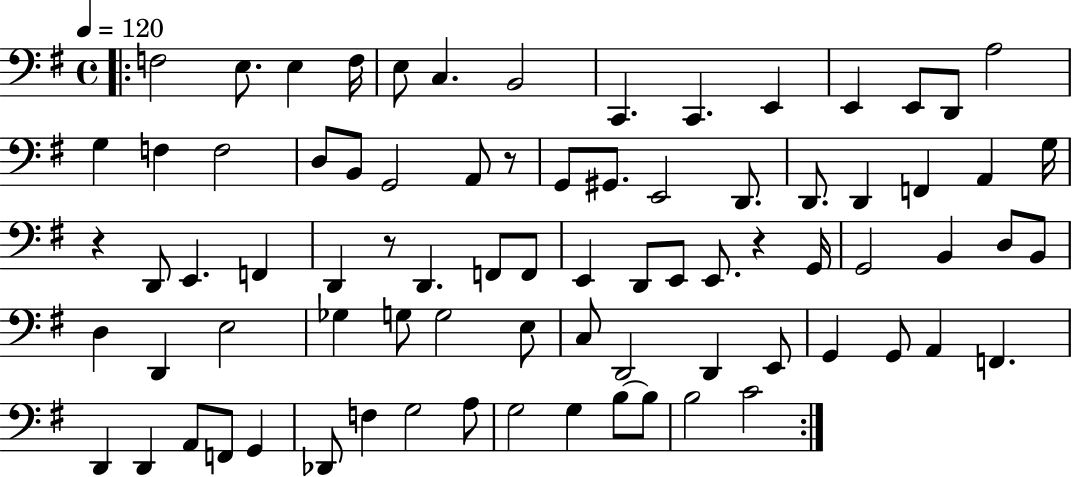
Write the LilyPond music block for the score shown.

{
  \clef bass
  \time 4/4
  \defaultTimeSignature
  \key g \major
  \tempo 4 = 120
  \repeat volta 2 { \bar ".|:" f2 e8. e4 f16 | e8 c4. b,2 | c,4. c,4. e,4 | e,4 e,8 d,8 a2 | \break g4 f4 f2 | d8 b,8 g,2 a,8 r8 | g,8 gis,8. e,2 d,8. | d,8. d,4 f,4 a,4 g16 | \break r4 d,8 e,4. f,4 | d,4 r8 d,4. f,8 f,8 | e,4 d,8 e,8 e,8. r4 g,16 | g,2 b,4 d8 b,8 | \break d4 d,4 e2 | ges4 g8 g2 e8 | c8 d,2 d,4 e,8 | g,4 g,8 a,4 f,4. | \break d,4 d,4 a,8 f,8 g,4 | des,8 f4 g2 a8 | g2 g4 b8~ b8 | b2 c'2 | \break }
}